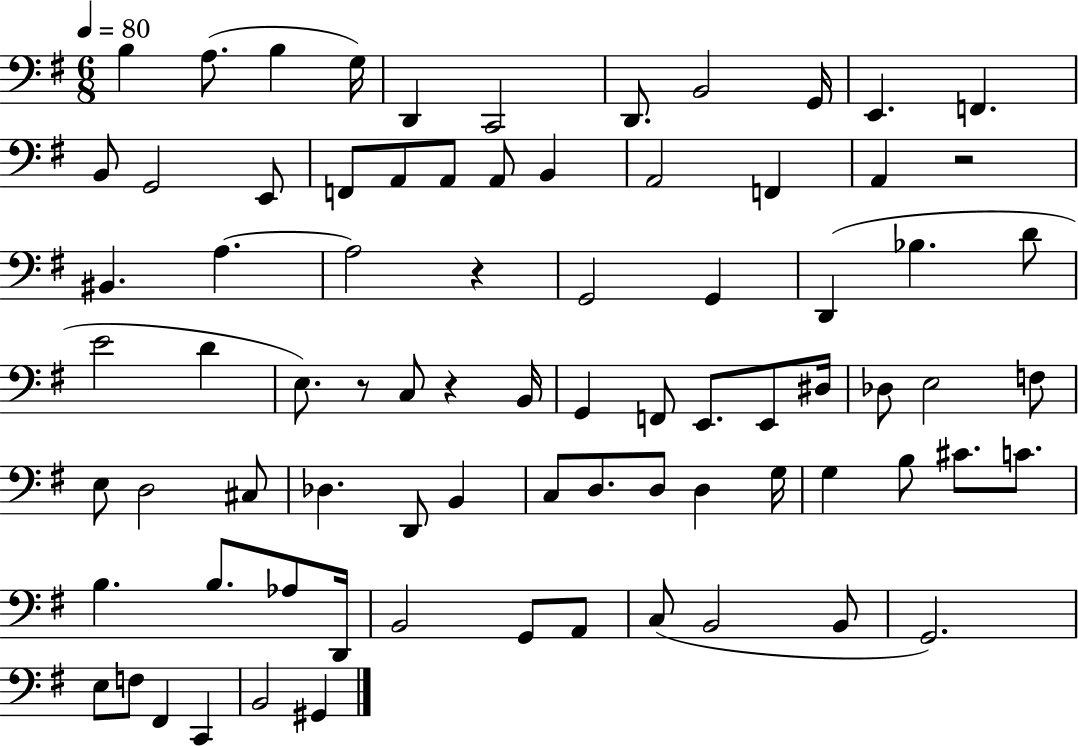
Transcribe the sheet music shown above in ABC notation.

X:1
T:
M:6/8
L:1/8
Q:1/4=80
K:G clef=bass
B,2 (A,3/2 B,2 G,/2) | D,,2 C,,4 | D,,3/2 B,,4 G,,/2 | E,,3 =F,,3 |
B,, G,,4 E,, | =F,, A,, A,, A,, B,,2 | A,,4 =F,,2 | A,,2 z4 |
^B,,3 A,3- | A,4 z2 | G,,4 G,,2 | (D,,2 _B,3 D |
E4 D2 | E,3/2) z C, z2 B,,/2 | G,,2 =F,, E,,3/2 E,, ^D,/2 | _D, E,4 =F, |
E, D,4 ^C, | _D,3 =D,, B,,2 | C, D,3/2 D, D,2 G,/2 | G,2 B, ^C3/2 =C3/2 |
B,3 B,3/2 _A, D,,/2 | B,,4 G,, A,, | (C, B,,4 B,, | G,,6) |
E, =F, ^F,,2 C,,2 | B,,4 ^G,,2 |]